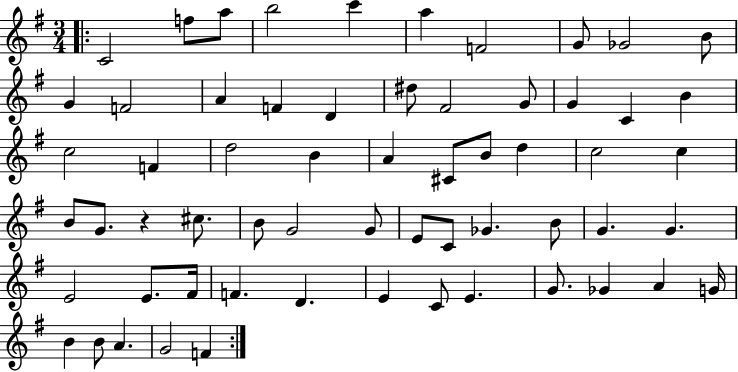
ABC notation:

X:1
T:
M:3/4
L:1/8
K:G
|: C4 =f a | b4 c'2 | a2 =F4 | G _G4 B |
G2 =F4 | A2 =F2 D2 | ^d F4 G | G2 C2 B2 |
c4 =F2 | d4 B2 | A2 ^C B d2 | c4 c2 |
B G3/2 z2 ^c3/2 | B G4 G | E C _G3 B | G3 G3 |
E4 E3/2 F/2 | =F3 D3 | E2 C E3 | G3/2 _G2 A2 =G/2 |
B2 B A3 | G4 =F2 :|